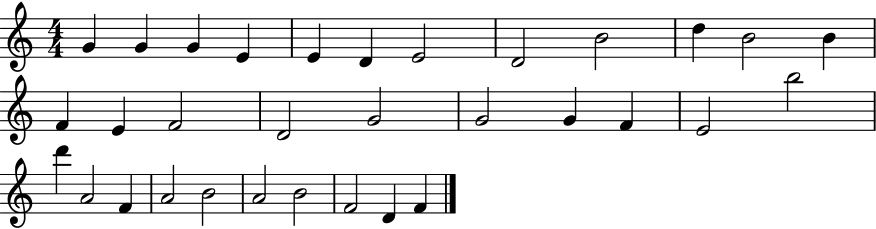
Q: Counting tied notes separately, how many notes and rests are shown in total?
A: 32